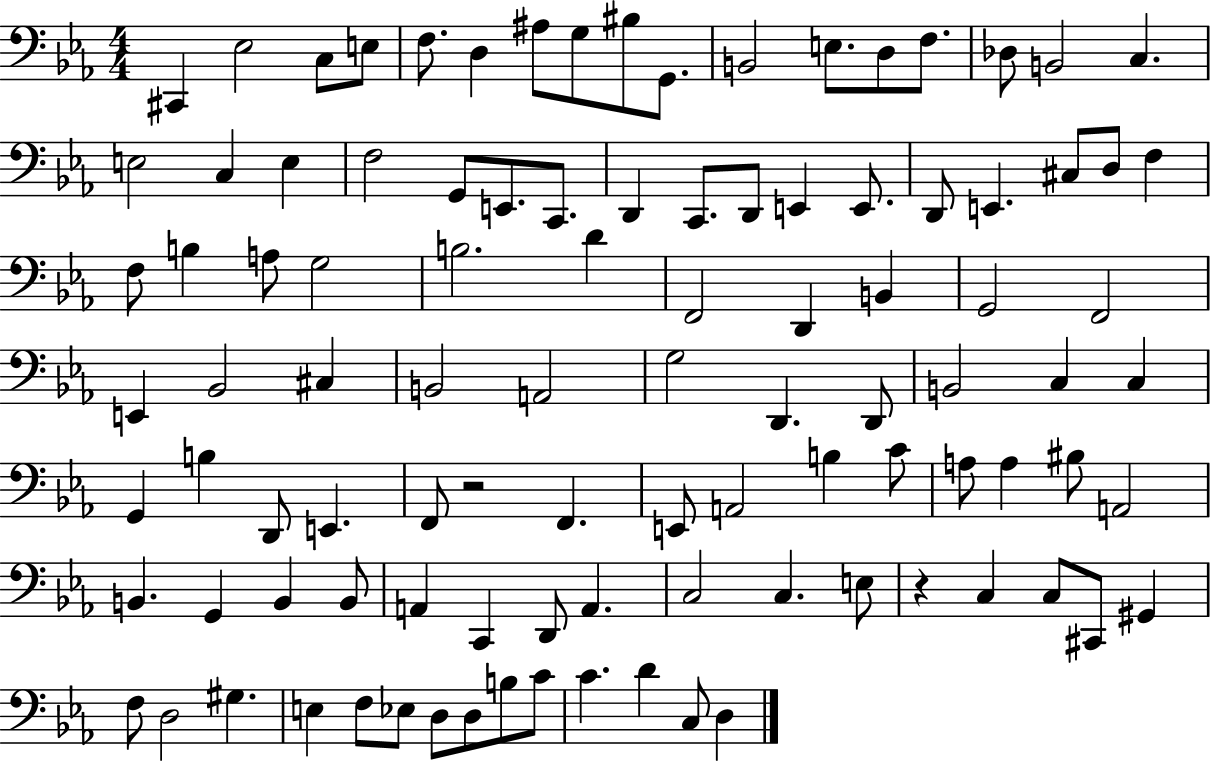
C#2/q Eb3/h C3/e E3/e F3/e. D3/q A#3/e G3/e B#3/e G2/e. B2/h E3/e. D3/e F3/e. Db3/e B2/h C3/q. E3/h C3/q E3/q F3/h G2/e E2/e. C2/e. D2/q C2/e. D2/e E2/q E2/e. D2/e E2/q. C#3/e D3/e F3/q F3/e B3/q A3/e G3/h B3/h. D4/q F2/h D2/q B2/q G2/h F2/h E2/q Bb2/h C#3/q B2/h A2/h G3/h D2/q. D2/e B2/h C3/q C3/q G2/q B3/q D2/e E2/q. F2/e R/h F2/q. E2/e A2/h B3/q C4/e A3/e A3/q B#3/e A2/h B2/q. G2/q B2/q B2/e A2/q C2/q D2/e A2/q. C3/h C3/q. E3/e R/q C3/q C3/e C#2/e G#2/q F3/e D3/h G#3/q. E3/q F3/e Eb3/e D3/e D3/e B3/e C4/e C4/q. D4/q C3/e D3/q